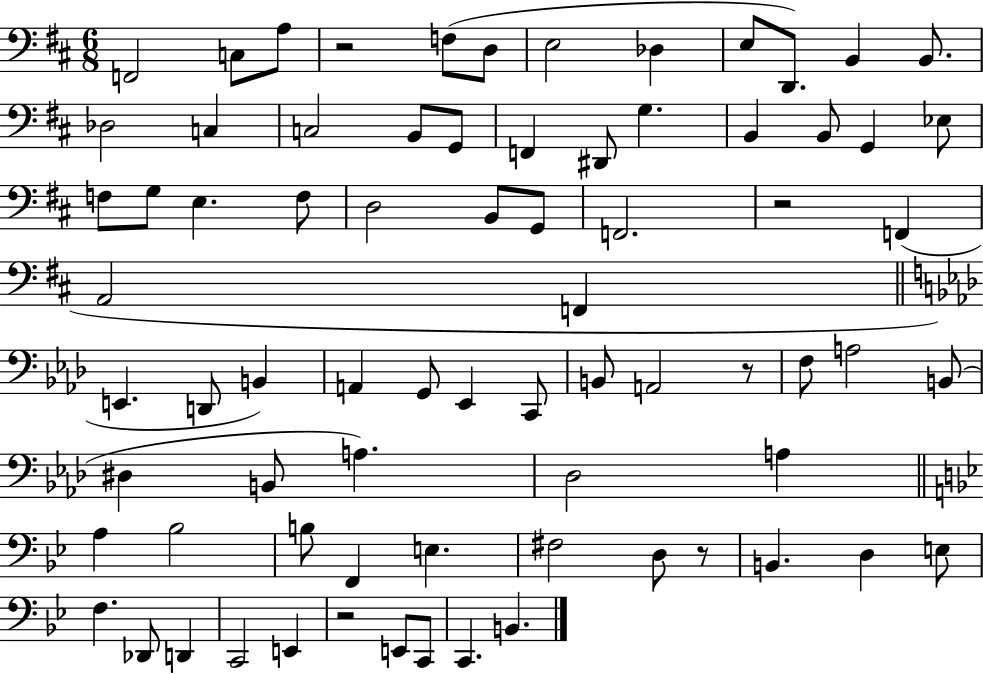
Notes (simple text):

F2/h C3/e A3/e R/h F3/e D3/e E3/h Db3/q E3/e D2/e. B2/q B2/e. Db3/h C3/q C3/h B2/e G2/e F2/q D#2/e G3/q. B2/q B2/e G2/q Eb3/e F3/e G3/e E3/q. F3/e D3/h B2/e G2/e F2/h. R/h F2/q A2/h F2/q E2/q. D2/e B2/q A2/q G2/e Eb2/q C2/e B2/e A2/h R/e F3/e A3/h B2/e D#3/q B2/e A3/q. Db3/h A3/q A3/q Bb3/h B3/e F2/q E3/q. F#3/h D3/e R/e B2/q. D3/q E3/e F3/q. Db2/e D2/q C2/h E2/q R/h E2/e C2/e C2/q. B2/q.